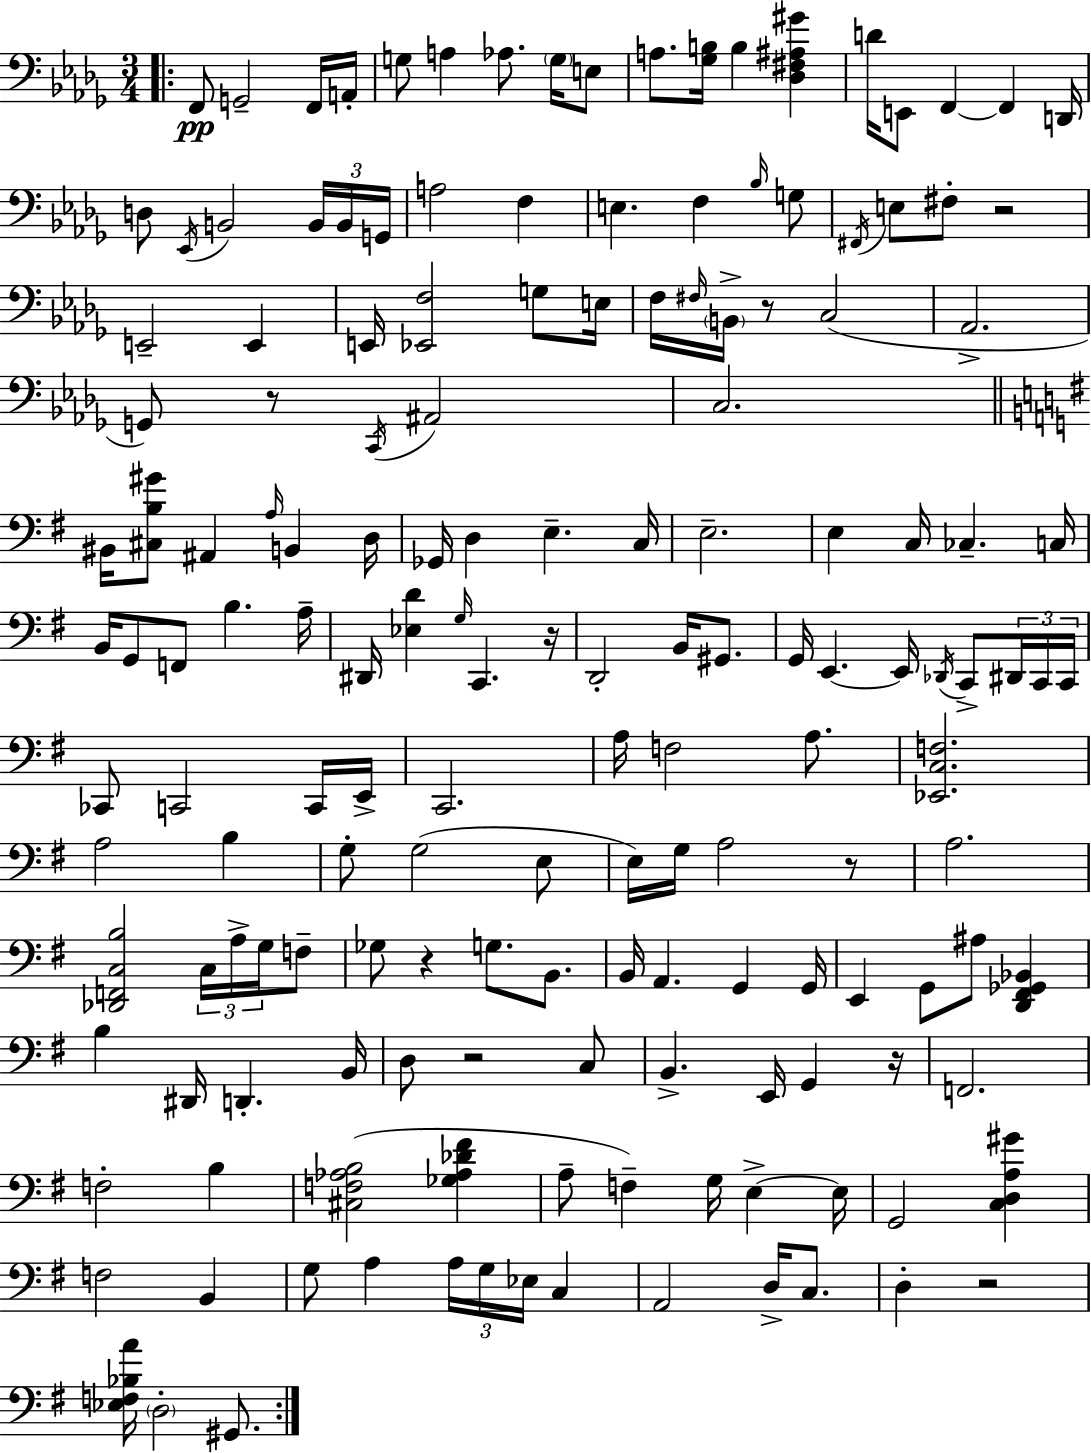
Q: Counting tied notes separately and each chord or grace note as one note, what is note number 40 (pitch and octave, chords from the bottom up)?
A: F3